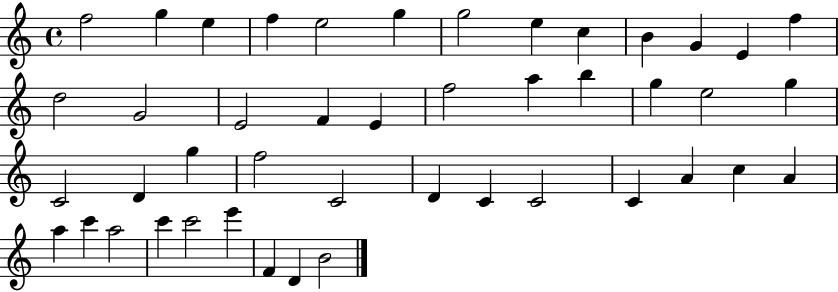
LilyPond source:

{
  \clef treble
  \time 4/4
  \defaultTimeSignature
  \key c \major
  f''2 g''4 e''4 | f''4 e''2 g''4 | g''2 e''4 c''4 | b'4 g'4 e'4 f''4 | \break d''2 g'2 | e'2 f'4 e'4 | f''2 a''4 b''4 | g''4 e''2 g''4 | \break c'2 d'4 g''4 | f''2 c'2 | d'4 c'4 c'2 | c'4 a'4 c''4 a'4 | \break a''4 c'''4 a''2 | c'''4 c'''2 e'''4 | f'4 d'4 b'2 | \bar "|."
}